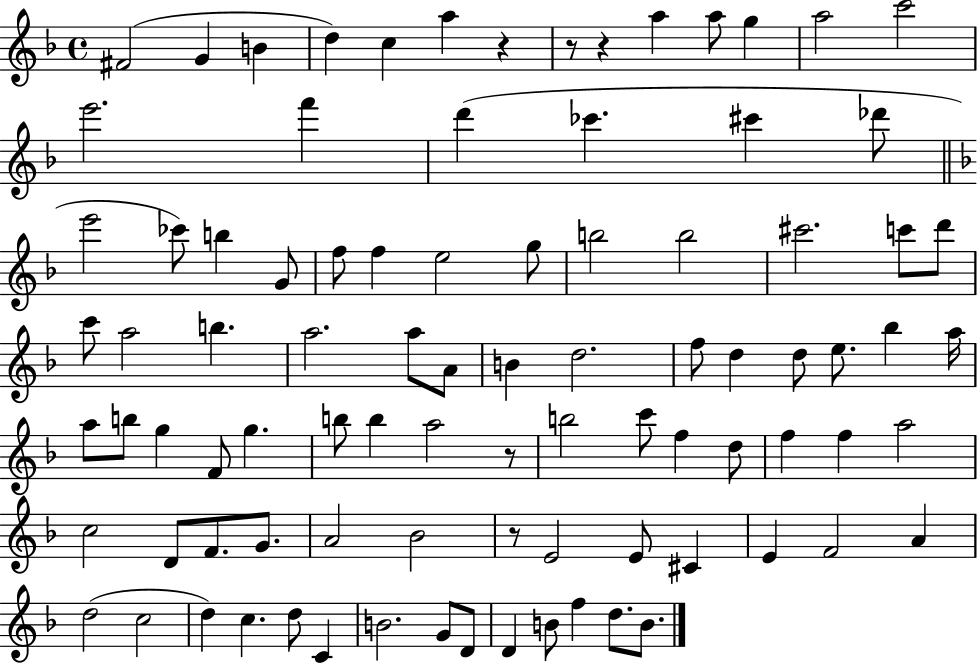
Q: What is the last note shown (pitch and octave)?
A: B4